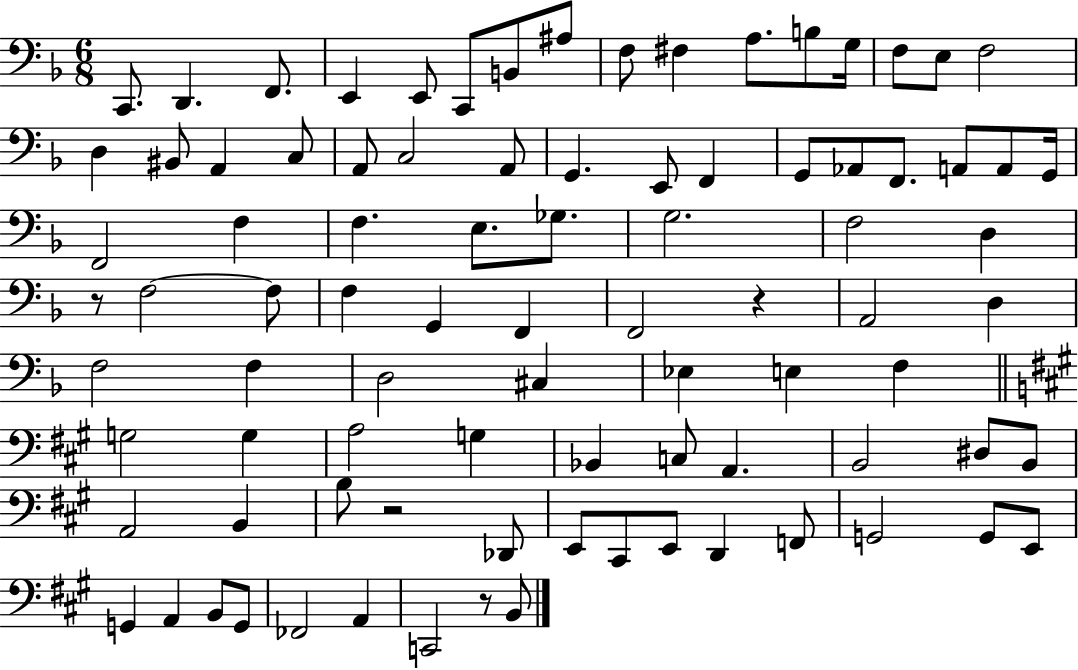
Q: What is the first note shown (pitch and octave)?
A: C2